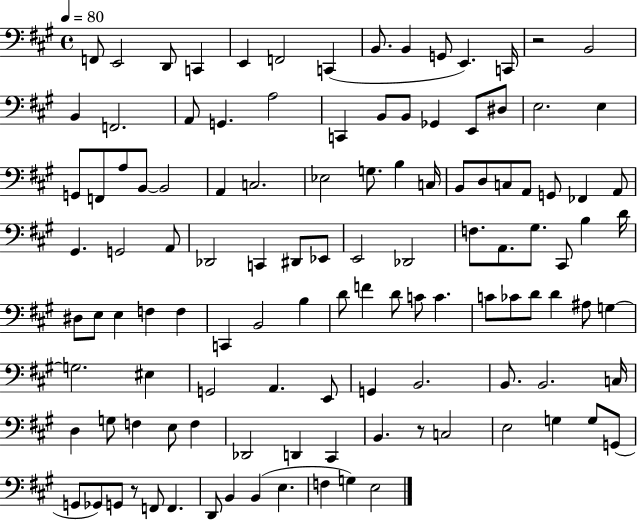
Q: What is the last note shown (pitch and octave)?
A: E3